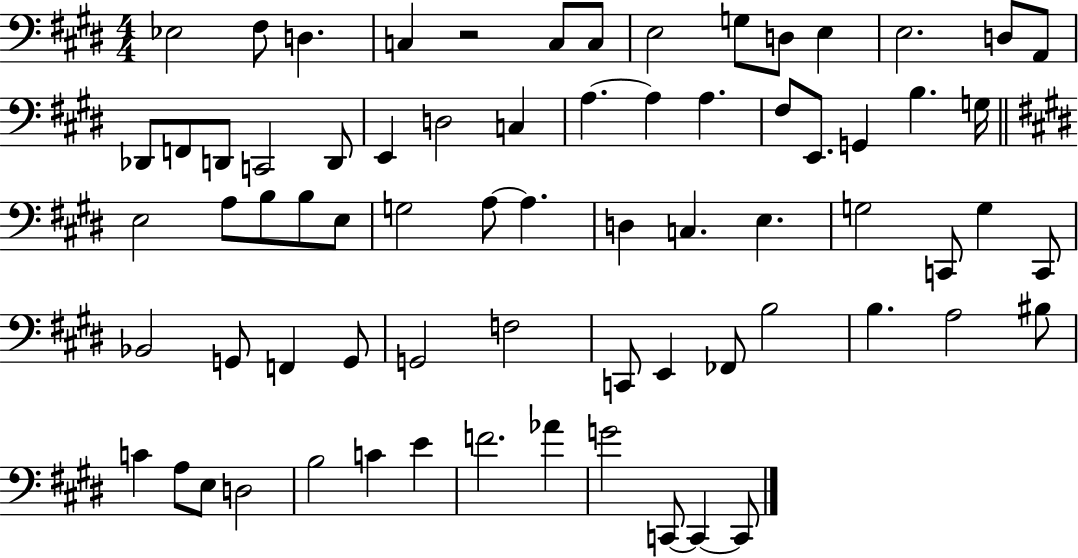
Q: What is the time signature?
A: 4/4